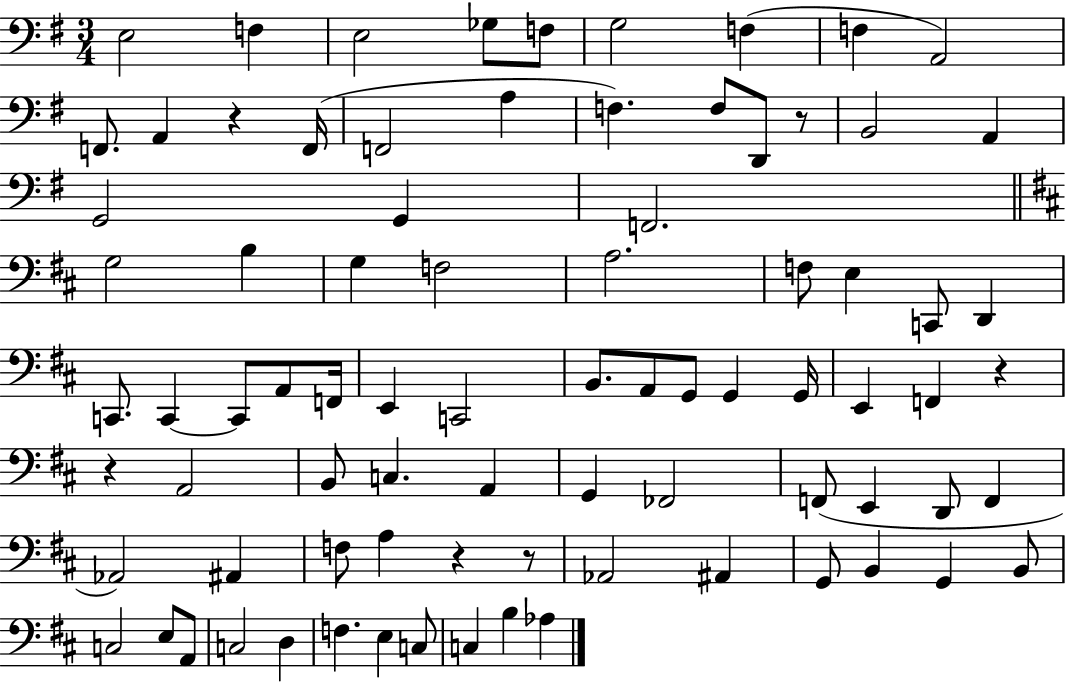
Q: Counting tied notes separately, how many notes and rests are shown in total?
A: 82